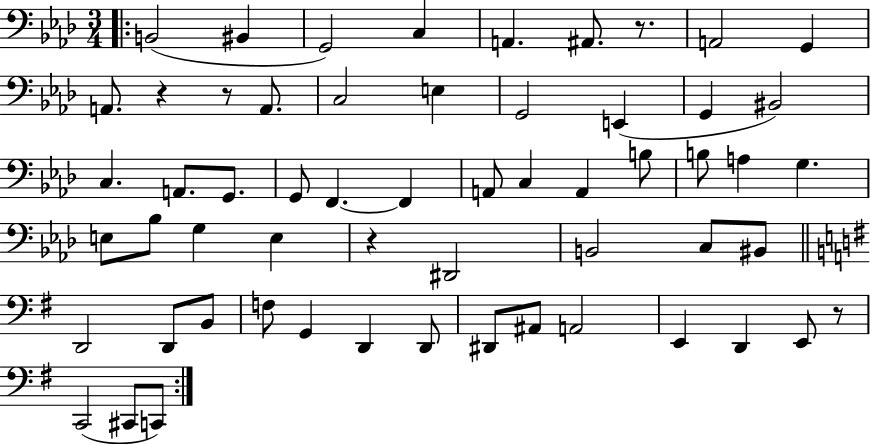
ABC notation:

X:1
T:
M:3/4
L:1/8
K:Ab clef=bass
|: (=B,,4 ^B,,2 | G,,4) C,2 | =A,,3 ^A,,3/2 z3/2 | =A,,4 G,,2 |
=A,,3/2 z2 z =A,,3/2 | C,4 =E,2 | G,,4 (=E,,2 | G,,2 ^B,,4) |
C,3 =A,,3/2 G,,3/2 | G,, F,,3- F,,2 | =A,, C,2 =A,,2 =B, | =B, =A,2 G,3 |
=E, B, G,2 =E,2 | z2 ^D,,4 | =B,,4 C, ^B,, ||
K:G clef=bass
D,,4 D,, B,, | =F, G,,2 D,,2 D,, | ^D,, ^A,, =A,,4 | E,,2 D,,2 E,, z |
(C,,4 ^C,, =C,,) :|